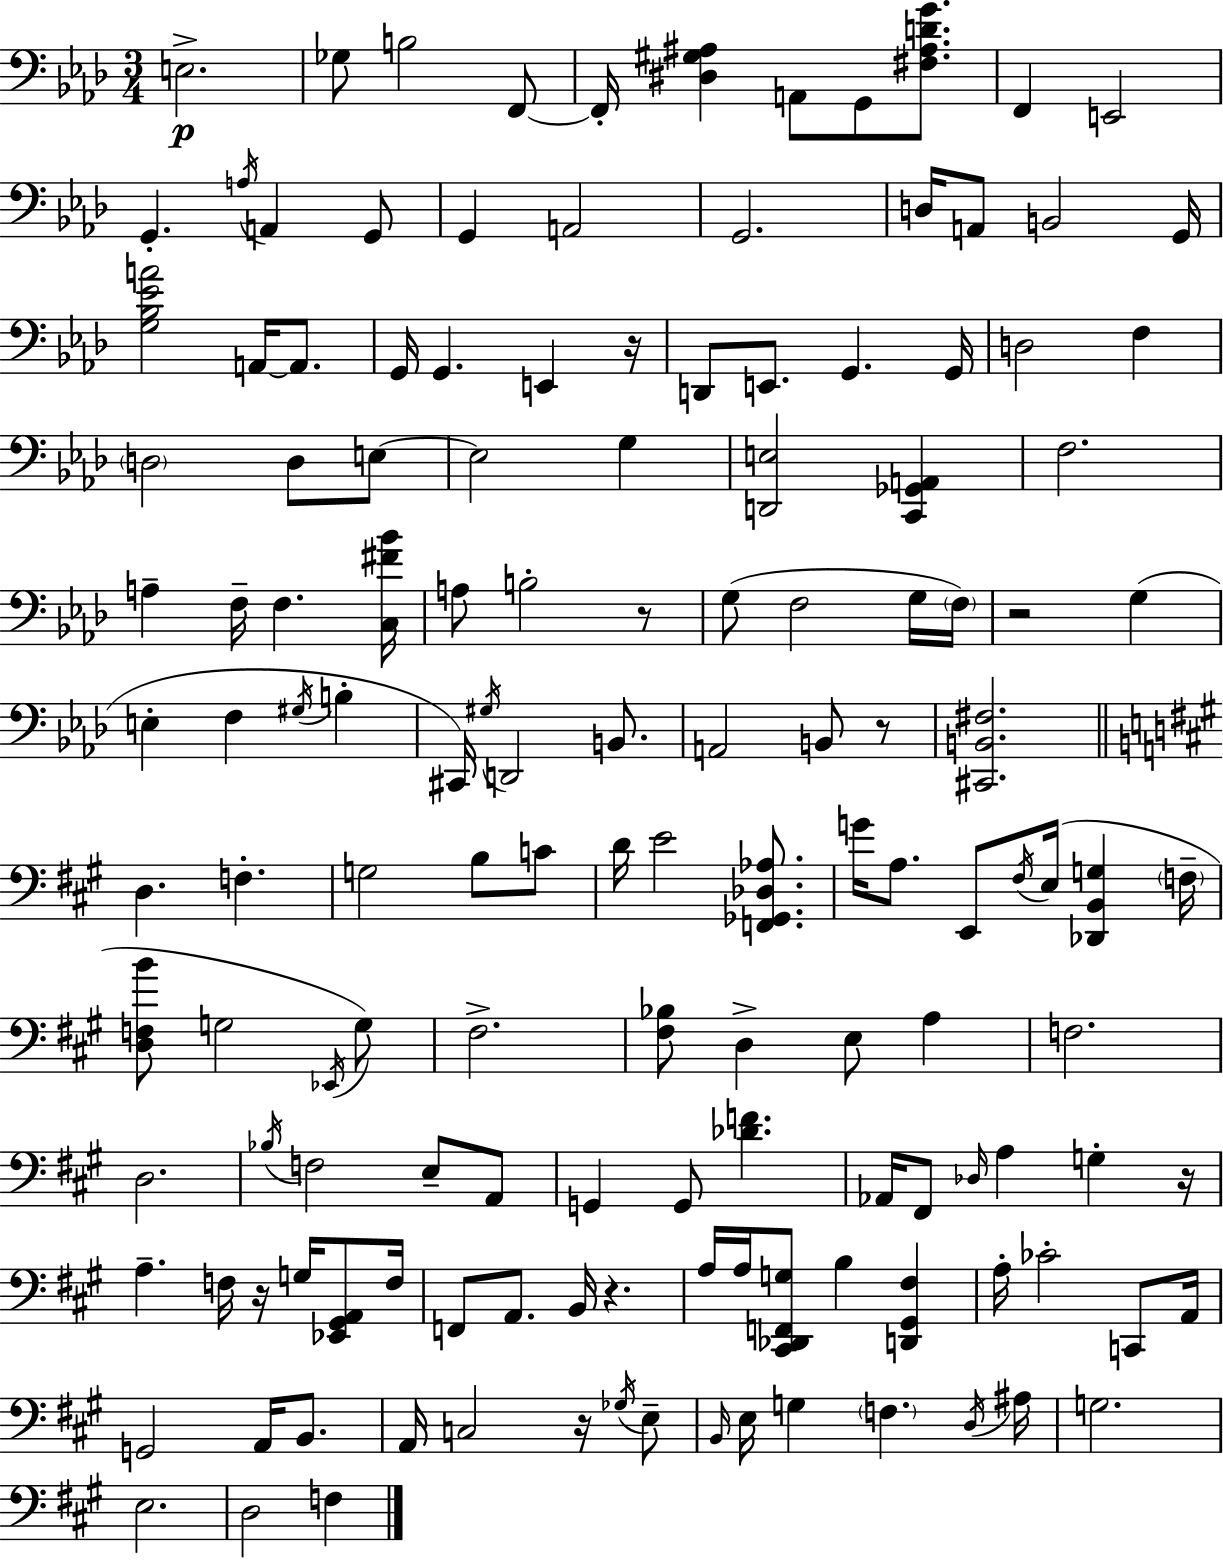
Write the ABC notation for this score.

X:1
T:
M:3/4
L:1/8
K:Ab clef=bass
!p!!accent!=E,6 | _G, =B,4 F,,- | .F,,/2 [^D,^G,^A,]2 =A,, =G,, [^F,^A,=D=G]3/2 | F,,2 =E,,4 |
.G,,3 {/=A,/2} =A,,2 G,, | G,,2 =A,,4 | G,,6 | =D,/2 =A,, =B,,4 G,,/2 |
[G,B,E=A]4 =A,,/2- =A,,3/2 | G,,/2 G,,3 =E,,2 z/2 | =D,, =E,,3/2 G,,3 G,,/2 | =D,4 F,2 |
=D,4 =D, =E,- | =E,4 G,2 | [=D,,=E,]4 [C,,_G,,=A,,]2 | F,6 |
!tenuto!=A,2 !tenuto!F,/2 F,3 [C,^FB]/2 | =A, .=B,4 z | (G, F,4 G,/2 F,/2) | z4 (G,2 |
.=E,2 F,2 {/^G,/2} .=B,2 | ^C,,/2) {/^G,/2} =D,,4 =B,,3/2 | =A,,4 =B,, z | [^C,,=B,,^F,]6 ||
K:A clef=bass
D,3 .=F,3 | =G,4 B, =C | D/2 E4 [=F,,_G,,_D,_A,]3/2 | =G/2 A,3/2 E,, {/F,/2} (E,/2 [_D,,B,,=G,]2 !tenuto!=F,/2 |
[D,=F,B] =G,4 {/_E,,/2} =G,) | !accent!F,6 | [F,_B,] !accent!D,2 E, A,2 | =F,6 |
D,6 | {/_B,/2} =F,4 !tenuto!E, A,, | =G,,2 =G,, [_D=F]3 | _A,,/2 F,, {_D,/2} =A,2 .=G,2 z/2 |
!tenuto!A,3 =F,/2 z/2 =G,/2 [_E,,^G,,A,,] =F,/2 | =F,, A,,3/2 B,,/2 z3 | A,/2 A,/2 [C,,_D,,=F,,=G,] B,2 [=D,,^G,,^F,]2 | .A,/2 ._C4 =C,, A,,/2 |
=G,,4 A,,/2 B,,3/2 | A,,/2 =C,4 z/2 {/_G,/2} !tenuto!E, | {B,,/2} E,/2 =G,2 =F,3 {/D,/2} ^A,/2 | =G,6 |
E,6 | D,4 =F,2 |]